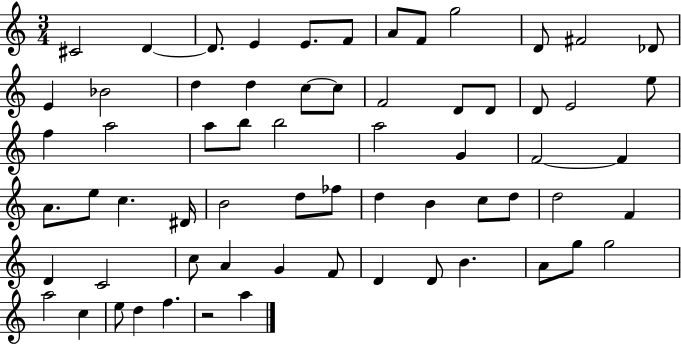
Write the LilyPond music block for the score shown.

{
  \clef treble
  \numericTimeSignature
  \time 3/4
  \key c \major
  cis'2 d'4~ | d'8. e'4 e'8. f'8 | a'8 f'8 g''2 | d'8 fis'2 des'8 | \break e'4 bes'2 | d''4 d''4 c''8~ c''8 | f'2 d'8 d'8 | d'8 e'2 e''8 | \break f''4 a''2 | a''8 b''8 b''2 | a''2 g'4 | f'2~ f'4 | \break a'8. e''8 c''4. dis'16 | b'2 d''8 fes''8 | d''4 b'4 c''8 d''8 | d''2 f'4 | \break d'4 c'2 | c''8 a'4 g'4 f'8 | d'4 d'8 b'4. | a'8 g''8 g''2 | \break a''2 c''4 | e''8 d''4 f''4. | r2 a''4 | \bar "|."
}